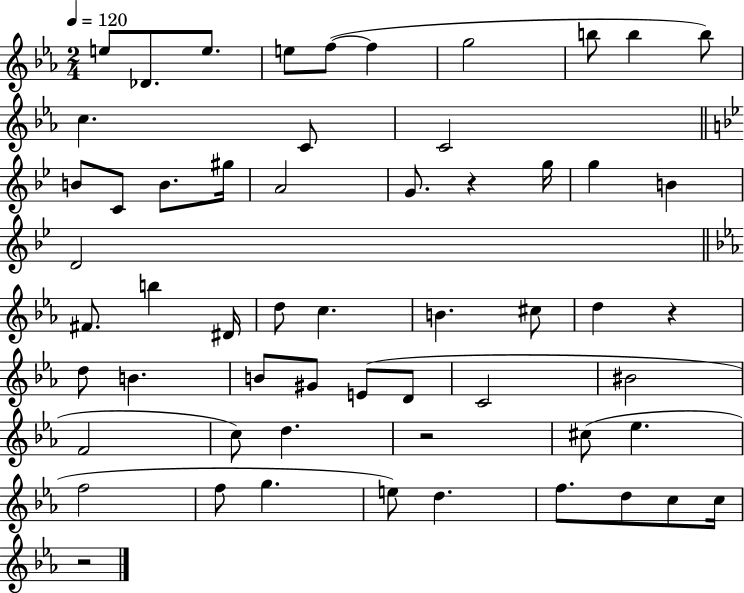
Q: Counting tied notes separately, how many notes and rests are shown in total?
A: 57